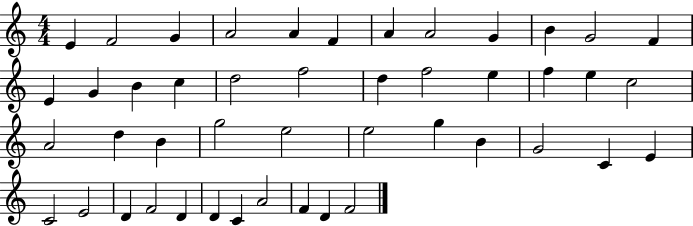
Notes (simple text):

E4/q F4/h G4/q A4/h A4/q F4/q A4/q A4/h G4/q B4/q G4/h F4/q E4/q G4/q B4/q C5/q D5/h F5/h D5/q F5/h E5/q F5/q E5/q C5/h A4/h D5/q B4/q G5/h E5/h E5/h G5/q B4/q G4/h C4/q E4/q C4/h E4/h D4/q F4/h D4/q D4/q C4/q A4/h F4/q D4/q F4/h